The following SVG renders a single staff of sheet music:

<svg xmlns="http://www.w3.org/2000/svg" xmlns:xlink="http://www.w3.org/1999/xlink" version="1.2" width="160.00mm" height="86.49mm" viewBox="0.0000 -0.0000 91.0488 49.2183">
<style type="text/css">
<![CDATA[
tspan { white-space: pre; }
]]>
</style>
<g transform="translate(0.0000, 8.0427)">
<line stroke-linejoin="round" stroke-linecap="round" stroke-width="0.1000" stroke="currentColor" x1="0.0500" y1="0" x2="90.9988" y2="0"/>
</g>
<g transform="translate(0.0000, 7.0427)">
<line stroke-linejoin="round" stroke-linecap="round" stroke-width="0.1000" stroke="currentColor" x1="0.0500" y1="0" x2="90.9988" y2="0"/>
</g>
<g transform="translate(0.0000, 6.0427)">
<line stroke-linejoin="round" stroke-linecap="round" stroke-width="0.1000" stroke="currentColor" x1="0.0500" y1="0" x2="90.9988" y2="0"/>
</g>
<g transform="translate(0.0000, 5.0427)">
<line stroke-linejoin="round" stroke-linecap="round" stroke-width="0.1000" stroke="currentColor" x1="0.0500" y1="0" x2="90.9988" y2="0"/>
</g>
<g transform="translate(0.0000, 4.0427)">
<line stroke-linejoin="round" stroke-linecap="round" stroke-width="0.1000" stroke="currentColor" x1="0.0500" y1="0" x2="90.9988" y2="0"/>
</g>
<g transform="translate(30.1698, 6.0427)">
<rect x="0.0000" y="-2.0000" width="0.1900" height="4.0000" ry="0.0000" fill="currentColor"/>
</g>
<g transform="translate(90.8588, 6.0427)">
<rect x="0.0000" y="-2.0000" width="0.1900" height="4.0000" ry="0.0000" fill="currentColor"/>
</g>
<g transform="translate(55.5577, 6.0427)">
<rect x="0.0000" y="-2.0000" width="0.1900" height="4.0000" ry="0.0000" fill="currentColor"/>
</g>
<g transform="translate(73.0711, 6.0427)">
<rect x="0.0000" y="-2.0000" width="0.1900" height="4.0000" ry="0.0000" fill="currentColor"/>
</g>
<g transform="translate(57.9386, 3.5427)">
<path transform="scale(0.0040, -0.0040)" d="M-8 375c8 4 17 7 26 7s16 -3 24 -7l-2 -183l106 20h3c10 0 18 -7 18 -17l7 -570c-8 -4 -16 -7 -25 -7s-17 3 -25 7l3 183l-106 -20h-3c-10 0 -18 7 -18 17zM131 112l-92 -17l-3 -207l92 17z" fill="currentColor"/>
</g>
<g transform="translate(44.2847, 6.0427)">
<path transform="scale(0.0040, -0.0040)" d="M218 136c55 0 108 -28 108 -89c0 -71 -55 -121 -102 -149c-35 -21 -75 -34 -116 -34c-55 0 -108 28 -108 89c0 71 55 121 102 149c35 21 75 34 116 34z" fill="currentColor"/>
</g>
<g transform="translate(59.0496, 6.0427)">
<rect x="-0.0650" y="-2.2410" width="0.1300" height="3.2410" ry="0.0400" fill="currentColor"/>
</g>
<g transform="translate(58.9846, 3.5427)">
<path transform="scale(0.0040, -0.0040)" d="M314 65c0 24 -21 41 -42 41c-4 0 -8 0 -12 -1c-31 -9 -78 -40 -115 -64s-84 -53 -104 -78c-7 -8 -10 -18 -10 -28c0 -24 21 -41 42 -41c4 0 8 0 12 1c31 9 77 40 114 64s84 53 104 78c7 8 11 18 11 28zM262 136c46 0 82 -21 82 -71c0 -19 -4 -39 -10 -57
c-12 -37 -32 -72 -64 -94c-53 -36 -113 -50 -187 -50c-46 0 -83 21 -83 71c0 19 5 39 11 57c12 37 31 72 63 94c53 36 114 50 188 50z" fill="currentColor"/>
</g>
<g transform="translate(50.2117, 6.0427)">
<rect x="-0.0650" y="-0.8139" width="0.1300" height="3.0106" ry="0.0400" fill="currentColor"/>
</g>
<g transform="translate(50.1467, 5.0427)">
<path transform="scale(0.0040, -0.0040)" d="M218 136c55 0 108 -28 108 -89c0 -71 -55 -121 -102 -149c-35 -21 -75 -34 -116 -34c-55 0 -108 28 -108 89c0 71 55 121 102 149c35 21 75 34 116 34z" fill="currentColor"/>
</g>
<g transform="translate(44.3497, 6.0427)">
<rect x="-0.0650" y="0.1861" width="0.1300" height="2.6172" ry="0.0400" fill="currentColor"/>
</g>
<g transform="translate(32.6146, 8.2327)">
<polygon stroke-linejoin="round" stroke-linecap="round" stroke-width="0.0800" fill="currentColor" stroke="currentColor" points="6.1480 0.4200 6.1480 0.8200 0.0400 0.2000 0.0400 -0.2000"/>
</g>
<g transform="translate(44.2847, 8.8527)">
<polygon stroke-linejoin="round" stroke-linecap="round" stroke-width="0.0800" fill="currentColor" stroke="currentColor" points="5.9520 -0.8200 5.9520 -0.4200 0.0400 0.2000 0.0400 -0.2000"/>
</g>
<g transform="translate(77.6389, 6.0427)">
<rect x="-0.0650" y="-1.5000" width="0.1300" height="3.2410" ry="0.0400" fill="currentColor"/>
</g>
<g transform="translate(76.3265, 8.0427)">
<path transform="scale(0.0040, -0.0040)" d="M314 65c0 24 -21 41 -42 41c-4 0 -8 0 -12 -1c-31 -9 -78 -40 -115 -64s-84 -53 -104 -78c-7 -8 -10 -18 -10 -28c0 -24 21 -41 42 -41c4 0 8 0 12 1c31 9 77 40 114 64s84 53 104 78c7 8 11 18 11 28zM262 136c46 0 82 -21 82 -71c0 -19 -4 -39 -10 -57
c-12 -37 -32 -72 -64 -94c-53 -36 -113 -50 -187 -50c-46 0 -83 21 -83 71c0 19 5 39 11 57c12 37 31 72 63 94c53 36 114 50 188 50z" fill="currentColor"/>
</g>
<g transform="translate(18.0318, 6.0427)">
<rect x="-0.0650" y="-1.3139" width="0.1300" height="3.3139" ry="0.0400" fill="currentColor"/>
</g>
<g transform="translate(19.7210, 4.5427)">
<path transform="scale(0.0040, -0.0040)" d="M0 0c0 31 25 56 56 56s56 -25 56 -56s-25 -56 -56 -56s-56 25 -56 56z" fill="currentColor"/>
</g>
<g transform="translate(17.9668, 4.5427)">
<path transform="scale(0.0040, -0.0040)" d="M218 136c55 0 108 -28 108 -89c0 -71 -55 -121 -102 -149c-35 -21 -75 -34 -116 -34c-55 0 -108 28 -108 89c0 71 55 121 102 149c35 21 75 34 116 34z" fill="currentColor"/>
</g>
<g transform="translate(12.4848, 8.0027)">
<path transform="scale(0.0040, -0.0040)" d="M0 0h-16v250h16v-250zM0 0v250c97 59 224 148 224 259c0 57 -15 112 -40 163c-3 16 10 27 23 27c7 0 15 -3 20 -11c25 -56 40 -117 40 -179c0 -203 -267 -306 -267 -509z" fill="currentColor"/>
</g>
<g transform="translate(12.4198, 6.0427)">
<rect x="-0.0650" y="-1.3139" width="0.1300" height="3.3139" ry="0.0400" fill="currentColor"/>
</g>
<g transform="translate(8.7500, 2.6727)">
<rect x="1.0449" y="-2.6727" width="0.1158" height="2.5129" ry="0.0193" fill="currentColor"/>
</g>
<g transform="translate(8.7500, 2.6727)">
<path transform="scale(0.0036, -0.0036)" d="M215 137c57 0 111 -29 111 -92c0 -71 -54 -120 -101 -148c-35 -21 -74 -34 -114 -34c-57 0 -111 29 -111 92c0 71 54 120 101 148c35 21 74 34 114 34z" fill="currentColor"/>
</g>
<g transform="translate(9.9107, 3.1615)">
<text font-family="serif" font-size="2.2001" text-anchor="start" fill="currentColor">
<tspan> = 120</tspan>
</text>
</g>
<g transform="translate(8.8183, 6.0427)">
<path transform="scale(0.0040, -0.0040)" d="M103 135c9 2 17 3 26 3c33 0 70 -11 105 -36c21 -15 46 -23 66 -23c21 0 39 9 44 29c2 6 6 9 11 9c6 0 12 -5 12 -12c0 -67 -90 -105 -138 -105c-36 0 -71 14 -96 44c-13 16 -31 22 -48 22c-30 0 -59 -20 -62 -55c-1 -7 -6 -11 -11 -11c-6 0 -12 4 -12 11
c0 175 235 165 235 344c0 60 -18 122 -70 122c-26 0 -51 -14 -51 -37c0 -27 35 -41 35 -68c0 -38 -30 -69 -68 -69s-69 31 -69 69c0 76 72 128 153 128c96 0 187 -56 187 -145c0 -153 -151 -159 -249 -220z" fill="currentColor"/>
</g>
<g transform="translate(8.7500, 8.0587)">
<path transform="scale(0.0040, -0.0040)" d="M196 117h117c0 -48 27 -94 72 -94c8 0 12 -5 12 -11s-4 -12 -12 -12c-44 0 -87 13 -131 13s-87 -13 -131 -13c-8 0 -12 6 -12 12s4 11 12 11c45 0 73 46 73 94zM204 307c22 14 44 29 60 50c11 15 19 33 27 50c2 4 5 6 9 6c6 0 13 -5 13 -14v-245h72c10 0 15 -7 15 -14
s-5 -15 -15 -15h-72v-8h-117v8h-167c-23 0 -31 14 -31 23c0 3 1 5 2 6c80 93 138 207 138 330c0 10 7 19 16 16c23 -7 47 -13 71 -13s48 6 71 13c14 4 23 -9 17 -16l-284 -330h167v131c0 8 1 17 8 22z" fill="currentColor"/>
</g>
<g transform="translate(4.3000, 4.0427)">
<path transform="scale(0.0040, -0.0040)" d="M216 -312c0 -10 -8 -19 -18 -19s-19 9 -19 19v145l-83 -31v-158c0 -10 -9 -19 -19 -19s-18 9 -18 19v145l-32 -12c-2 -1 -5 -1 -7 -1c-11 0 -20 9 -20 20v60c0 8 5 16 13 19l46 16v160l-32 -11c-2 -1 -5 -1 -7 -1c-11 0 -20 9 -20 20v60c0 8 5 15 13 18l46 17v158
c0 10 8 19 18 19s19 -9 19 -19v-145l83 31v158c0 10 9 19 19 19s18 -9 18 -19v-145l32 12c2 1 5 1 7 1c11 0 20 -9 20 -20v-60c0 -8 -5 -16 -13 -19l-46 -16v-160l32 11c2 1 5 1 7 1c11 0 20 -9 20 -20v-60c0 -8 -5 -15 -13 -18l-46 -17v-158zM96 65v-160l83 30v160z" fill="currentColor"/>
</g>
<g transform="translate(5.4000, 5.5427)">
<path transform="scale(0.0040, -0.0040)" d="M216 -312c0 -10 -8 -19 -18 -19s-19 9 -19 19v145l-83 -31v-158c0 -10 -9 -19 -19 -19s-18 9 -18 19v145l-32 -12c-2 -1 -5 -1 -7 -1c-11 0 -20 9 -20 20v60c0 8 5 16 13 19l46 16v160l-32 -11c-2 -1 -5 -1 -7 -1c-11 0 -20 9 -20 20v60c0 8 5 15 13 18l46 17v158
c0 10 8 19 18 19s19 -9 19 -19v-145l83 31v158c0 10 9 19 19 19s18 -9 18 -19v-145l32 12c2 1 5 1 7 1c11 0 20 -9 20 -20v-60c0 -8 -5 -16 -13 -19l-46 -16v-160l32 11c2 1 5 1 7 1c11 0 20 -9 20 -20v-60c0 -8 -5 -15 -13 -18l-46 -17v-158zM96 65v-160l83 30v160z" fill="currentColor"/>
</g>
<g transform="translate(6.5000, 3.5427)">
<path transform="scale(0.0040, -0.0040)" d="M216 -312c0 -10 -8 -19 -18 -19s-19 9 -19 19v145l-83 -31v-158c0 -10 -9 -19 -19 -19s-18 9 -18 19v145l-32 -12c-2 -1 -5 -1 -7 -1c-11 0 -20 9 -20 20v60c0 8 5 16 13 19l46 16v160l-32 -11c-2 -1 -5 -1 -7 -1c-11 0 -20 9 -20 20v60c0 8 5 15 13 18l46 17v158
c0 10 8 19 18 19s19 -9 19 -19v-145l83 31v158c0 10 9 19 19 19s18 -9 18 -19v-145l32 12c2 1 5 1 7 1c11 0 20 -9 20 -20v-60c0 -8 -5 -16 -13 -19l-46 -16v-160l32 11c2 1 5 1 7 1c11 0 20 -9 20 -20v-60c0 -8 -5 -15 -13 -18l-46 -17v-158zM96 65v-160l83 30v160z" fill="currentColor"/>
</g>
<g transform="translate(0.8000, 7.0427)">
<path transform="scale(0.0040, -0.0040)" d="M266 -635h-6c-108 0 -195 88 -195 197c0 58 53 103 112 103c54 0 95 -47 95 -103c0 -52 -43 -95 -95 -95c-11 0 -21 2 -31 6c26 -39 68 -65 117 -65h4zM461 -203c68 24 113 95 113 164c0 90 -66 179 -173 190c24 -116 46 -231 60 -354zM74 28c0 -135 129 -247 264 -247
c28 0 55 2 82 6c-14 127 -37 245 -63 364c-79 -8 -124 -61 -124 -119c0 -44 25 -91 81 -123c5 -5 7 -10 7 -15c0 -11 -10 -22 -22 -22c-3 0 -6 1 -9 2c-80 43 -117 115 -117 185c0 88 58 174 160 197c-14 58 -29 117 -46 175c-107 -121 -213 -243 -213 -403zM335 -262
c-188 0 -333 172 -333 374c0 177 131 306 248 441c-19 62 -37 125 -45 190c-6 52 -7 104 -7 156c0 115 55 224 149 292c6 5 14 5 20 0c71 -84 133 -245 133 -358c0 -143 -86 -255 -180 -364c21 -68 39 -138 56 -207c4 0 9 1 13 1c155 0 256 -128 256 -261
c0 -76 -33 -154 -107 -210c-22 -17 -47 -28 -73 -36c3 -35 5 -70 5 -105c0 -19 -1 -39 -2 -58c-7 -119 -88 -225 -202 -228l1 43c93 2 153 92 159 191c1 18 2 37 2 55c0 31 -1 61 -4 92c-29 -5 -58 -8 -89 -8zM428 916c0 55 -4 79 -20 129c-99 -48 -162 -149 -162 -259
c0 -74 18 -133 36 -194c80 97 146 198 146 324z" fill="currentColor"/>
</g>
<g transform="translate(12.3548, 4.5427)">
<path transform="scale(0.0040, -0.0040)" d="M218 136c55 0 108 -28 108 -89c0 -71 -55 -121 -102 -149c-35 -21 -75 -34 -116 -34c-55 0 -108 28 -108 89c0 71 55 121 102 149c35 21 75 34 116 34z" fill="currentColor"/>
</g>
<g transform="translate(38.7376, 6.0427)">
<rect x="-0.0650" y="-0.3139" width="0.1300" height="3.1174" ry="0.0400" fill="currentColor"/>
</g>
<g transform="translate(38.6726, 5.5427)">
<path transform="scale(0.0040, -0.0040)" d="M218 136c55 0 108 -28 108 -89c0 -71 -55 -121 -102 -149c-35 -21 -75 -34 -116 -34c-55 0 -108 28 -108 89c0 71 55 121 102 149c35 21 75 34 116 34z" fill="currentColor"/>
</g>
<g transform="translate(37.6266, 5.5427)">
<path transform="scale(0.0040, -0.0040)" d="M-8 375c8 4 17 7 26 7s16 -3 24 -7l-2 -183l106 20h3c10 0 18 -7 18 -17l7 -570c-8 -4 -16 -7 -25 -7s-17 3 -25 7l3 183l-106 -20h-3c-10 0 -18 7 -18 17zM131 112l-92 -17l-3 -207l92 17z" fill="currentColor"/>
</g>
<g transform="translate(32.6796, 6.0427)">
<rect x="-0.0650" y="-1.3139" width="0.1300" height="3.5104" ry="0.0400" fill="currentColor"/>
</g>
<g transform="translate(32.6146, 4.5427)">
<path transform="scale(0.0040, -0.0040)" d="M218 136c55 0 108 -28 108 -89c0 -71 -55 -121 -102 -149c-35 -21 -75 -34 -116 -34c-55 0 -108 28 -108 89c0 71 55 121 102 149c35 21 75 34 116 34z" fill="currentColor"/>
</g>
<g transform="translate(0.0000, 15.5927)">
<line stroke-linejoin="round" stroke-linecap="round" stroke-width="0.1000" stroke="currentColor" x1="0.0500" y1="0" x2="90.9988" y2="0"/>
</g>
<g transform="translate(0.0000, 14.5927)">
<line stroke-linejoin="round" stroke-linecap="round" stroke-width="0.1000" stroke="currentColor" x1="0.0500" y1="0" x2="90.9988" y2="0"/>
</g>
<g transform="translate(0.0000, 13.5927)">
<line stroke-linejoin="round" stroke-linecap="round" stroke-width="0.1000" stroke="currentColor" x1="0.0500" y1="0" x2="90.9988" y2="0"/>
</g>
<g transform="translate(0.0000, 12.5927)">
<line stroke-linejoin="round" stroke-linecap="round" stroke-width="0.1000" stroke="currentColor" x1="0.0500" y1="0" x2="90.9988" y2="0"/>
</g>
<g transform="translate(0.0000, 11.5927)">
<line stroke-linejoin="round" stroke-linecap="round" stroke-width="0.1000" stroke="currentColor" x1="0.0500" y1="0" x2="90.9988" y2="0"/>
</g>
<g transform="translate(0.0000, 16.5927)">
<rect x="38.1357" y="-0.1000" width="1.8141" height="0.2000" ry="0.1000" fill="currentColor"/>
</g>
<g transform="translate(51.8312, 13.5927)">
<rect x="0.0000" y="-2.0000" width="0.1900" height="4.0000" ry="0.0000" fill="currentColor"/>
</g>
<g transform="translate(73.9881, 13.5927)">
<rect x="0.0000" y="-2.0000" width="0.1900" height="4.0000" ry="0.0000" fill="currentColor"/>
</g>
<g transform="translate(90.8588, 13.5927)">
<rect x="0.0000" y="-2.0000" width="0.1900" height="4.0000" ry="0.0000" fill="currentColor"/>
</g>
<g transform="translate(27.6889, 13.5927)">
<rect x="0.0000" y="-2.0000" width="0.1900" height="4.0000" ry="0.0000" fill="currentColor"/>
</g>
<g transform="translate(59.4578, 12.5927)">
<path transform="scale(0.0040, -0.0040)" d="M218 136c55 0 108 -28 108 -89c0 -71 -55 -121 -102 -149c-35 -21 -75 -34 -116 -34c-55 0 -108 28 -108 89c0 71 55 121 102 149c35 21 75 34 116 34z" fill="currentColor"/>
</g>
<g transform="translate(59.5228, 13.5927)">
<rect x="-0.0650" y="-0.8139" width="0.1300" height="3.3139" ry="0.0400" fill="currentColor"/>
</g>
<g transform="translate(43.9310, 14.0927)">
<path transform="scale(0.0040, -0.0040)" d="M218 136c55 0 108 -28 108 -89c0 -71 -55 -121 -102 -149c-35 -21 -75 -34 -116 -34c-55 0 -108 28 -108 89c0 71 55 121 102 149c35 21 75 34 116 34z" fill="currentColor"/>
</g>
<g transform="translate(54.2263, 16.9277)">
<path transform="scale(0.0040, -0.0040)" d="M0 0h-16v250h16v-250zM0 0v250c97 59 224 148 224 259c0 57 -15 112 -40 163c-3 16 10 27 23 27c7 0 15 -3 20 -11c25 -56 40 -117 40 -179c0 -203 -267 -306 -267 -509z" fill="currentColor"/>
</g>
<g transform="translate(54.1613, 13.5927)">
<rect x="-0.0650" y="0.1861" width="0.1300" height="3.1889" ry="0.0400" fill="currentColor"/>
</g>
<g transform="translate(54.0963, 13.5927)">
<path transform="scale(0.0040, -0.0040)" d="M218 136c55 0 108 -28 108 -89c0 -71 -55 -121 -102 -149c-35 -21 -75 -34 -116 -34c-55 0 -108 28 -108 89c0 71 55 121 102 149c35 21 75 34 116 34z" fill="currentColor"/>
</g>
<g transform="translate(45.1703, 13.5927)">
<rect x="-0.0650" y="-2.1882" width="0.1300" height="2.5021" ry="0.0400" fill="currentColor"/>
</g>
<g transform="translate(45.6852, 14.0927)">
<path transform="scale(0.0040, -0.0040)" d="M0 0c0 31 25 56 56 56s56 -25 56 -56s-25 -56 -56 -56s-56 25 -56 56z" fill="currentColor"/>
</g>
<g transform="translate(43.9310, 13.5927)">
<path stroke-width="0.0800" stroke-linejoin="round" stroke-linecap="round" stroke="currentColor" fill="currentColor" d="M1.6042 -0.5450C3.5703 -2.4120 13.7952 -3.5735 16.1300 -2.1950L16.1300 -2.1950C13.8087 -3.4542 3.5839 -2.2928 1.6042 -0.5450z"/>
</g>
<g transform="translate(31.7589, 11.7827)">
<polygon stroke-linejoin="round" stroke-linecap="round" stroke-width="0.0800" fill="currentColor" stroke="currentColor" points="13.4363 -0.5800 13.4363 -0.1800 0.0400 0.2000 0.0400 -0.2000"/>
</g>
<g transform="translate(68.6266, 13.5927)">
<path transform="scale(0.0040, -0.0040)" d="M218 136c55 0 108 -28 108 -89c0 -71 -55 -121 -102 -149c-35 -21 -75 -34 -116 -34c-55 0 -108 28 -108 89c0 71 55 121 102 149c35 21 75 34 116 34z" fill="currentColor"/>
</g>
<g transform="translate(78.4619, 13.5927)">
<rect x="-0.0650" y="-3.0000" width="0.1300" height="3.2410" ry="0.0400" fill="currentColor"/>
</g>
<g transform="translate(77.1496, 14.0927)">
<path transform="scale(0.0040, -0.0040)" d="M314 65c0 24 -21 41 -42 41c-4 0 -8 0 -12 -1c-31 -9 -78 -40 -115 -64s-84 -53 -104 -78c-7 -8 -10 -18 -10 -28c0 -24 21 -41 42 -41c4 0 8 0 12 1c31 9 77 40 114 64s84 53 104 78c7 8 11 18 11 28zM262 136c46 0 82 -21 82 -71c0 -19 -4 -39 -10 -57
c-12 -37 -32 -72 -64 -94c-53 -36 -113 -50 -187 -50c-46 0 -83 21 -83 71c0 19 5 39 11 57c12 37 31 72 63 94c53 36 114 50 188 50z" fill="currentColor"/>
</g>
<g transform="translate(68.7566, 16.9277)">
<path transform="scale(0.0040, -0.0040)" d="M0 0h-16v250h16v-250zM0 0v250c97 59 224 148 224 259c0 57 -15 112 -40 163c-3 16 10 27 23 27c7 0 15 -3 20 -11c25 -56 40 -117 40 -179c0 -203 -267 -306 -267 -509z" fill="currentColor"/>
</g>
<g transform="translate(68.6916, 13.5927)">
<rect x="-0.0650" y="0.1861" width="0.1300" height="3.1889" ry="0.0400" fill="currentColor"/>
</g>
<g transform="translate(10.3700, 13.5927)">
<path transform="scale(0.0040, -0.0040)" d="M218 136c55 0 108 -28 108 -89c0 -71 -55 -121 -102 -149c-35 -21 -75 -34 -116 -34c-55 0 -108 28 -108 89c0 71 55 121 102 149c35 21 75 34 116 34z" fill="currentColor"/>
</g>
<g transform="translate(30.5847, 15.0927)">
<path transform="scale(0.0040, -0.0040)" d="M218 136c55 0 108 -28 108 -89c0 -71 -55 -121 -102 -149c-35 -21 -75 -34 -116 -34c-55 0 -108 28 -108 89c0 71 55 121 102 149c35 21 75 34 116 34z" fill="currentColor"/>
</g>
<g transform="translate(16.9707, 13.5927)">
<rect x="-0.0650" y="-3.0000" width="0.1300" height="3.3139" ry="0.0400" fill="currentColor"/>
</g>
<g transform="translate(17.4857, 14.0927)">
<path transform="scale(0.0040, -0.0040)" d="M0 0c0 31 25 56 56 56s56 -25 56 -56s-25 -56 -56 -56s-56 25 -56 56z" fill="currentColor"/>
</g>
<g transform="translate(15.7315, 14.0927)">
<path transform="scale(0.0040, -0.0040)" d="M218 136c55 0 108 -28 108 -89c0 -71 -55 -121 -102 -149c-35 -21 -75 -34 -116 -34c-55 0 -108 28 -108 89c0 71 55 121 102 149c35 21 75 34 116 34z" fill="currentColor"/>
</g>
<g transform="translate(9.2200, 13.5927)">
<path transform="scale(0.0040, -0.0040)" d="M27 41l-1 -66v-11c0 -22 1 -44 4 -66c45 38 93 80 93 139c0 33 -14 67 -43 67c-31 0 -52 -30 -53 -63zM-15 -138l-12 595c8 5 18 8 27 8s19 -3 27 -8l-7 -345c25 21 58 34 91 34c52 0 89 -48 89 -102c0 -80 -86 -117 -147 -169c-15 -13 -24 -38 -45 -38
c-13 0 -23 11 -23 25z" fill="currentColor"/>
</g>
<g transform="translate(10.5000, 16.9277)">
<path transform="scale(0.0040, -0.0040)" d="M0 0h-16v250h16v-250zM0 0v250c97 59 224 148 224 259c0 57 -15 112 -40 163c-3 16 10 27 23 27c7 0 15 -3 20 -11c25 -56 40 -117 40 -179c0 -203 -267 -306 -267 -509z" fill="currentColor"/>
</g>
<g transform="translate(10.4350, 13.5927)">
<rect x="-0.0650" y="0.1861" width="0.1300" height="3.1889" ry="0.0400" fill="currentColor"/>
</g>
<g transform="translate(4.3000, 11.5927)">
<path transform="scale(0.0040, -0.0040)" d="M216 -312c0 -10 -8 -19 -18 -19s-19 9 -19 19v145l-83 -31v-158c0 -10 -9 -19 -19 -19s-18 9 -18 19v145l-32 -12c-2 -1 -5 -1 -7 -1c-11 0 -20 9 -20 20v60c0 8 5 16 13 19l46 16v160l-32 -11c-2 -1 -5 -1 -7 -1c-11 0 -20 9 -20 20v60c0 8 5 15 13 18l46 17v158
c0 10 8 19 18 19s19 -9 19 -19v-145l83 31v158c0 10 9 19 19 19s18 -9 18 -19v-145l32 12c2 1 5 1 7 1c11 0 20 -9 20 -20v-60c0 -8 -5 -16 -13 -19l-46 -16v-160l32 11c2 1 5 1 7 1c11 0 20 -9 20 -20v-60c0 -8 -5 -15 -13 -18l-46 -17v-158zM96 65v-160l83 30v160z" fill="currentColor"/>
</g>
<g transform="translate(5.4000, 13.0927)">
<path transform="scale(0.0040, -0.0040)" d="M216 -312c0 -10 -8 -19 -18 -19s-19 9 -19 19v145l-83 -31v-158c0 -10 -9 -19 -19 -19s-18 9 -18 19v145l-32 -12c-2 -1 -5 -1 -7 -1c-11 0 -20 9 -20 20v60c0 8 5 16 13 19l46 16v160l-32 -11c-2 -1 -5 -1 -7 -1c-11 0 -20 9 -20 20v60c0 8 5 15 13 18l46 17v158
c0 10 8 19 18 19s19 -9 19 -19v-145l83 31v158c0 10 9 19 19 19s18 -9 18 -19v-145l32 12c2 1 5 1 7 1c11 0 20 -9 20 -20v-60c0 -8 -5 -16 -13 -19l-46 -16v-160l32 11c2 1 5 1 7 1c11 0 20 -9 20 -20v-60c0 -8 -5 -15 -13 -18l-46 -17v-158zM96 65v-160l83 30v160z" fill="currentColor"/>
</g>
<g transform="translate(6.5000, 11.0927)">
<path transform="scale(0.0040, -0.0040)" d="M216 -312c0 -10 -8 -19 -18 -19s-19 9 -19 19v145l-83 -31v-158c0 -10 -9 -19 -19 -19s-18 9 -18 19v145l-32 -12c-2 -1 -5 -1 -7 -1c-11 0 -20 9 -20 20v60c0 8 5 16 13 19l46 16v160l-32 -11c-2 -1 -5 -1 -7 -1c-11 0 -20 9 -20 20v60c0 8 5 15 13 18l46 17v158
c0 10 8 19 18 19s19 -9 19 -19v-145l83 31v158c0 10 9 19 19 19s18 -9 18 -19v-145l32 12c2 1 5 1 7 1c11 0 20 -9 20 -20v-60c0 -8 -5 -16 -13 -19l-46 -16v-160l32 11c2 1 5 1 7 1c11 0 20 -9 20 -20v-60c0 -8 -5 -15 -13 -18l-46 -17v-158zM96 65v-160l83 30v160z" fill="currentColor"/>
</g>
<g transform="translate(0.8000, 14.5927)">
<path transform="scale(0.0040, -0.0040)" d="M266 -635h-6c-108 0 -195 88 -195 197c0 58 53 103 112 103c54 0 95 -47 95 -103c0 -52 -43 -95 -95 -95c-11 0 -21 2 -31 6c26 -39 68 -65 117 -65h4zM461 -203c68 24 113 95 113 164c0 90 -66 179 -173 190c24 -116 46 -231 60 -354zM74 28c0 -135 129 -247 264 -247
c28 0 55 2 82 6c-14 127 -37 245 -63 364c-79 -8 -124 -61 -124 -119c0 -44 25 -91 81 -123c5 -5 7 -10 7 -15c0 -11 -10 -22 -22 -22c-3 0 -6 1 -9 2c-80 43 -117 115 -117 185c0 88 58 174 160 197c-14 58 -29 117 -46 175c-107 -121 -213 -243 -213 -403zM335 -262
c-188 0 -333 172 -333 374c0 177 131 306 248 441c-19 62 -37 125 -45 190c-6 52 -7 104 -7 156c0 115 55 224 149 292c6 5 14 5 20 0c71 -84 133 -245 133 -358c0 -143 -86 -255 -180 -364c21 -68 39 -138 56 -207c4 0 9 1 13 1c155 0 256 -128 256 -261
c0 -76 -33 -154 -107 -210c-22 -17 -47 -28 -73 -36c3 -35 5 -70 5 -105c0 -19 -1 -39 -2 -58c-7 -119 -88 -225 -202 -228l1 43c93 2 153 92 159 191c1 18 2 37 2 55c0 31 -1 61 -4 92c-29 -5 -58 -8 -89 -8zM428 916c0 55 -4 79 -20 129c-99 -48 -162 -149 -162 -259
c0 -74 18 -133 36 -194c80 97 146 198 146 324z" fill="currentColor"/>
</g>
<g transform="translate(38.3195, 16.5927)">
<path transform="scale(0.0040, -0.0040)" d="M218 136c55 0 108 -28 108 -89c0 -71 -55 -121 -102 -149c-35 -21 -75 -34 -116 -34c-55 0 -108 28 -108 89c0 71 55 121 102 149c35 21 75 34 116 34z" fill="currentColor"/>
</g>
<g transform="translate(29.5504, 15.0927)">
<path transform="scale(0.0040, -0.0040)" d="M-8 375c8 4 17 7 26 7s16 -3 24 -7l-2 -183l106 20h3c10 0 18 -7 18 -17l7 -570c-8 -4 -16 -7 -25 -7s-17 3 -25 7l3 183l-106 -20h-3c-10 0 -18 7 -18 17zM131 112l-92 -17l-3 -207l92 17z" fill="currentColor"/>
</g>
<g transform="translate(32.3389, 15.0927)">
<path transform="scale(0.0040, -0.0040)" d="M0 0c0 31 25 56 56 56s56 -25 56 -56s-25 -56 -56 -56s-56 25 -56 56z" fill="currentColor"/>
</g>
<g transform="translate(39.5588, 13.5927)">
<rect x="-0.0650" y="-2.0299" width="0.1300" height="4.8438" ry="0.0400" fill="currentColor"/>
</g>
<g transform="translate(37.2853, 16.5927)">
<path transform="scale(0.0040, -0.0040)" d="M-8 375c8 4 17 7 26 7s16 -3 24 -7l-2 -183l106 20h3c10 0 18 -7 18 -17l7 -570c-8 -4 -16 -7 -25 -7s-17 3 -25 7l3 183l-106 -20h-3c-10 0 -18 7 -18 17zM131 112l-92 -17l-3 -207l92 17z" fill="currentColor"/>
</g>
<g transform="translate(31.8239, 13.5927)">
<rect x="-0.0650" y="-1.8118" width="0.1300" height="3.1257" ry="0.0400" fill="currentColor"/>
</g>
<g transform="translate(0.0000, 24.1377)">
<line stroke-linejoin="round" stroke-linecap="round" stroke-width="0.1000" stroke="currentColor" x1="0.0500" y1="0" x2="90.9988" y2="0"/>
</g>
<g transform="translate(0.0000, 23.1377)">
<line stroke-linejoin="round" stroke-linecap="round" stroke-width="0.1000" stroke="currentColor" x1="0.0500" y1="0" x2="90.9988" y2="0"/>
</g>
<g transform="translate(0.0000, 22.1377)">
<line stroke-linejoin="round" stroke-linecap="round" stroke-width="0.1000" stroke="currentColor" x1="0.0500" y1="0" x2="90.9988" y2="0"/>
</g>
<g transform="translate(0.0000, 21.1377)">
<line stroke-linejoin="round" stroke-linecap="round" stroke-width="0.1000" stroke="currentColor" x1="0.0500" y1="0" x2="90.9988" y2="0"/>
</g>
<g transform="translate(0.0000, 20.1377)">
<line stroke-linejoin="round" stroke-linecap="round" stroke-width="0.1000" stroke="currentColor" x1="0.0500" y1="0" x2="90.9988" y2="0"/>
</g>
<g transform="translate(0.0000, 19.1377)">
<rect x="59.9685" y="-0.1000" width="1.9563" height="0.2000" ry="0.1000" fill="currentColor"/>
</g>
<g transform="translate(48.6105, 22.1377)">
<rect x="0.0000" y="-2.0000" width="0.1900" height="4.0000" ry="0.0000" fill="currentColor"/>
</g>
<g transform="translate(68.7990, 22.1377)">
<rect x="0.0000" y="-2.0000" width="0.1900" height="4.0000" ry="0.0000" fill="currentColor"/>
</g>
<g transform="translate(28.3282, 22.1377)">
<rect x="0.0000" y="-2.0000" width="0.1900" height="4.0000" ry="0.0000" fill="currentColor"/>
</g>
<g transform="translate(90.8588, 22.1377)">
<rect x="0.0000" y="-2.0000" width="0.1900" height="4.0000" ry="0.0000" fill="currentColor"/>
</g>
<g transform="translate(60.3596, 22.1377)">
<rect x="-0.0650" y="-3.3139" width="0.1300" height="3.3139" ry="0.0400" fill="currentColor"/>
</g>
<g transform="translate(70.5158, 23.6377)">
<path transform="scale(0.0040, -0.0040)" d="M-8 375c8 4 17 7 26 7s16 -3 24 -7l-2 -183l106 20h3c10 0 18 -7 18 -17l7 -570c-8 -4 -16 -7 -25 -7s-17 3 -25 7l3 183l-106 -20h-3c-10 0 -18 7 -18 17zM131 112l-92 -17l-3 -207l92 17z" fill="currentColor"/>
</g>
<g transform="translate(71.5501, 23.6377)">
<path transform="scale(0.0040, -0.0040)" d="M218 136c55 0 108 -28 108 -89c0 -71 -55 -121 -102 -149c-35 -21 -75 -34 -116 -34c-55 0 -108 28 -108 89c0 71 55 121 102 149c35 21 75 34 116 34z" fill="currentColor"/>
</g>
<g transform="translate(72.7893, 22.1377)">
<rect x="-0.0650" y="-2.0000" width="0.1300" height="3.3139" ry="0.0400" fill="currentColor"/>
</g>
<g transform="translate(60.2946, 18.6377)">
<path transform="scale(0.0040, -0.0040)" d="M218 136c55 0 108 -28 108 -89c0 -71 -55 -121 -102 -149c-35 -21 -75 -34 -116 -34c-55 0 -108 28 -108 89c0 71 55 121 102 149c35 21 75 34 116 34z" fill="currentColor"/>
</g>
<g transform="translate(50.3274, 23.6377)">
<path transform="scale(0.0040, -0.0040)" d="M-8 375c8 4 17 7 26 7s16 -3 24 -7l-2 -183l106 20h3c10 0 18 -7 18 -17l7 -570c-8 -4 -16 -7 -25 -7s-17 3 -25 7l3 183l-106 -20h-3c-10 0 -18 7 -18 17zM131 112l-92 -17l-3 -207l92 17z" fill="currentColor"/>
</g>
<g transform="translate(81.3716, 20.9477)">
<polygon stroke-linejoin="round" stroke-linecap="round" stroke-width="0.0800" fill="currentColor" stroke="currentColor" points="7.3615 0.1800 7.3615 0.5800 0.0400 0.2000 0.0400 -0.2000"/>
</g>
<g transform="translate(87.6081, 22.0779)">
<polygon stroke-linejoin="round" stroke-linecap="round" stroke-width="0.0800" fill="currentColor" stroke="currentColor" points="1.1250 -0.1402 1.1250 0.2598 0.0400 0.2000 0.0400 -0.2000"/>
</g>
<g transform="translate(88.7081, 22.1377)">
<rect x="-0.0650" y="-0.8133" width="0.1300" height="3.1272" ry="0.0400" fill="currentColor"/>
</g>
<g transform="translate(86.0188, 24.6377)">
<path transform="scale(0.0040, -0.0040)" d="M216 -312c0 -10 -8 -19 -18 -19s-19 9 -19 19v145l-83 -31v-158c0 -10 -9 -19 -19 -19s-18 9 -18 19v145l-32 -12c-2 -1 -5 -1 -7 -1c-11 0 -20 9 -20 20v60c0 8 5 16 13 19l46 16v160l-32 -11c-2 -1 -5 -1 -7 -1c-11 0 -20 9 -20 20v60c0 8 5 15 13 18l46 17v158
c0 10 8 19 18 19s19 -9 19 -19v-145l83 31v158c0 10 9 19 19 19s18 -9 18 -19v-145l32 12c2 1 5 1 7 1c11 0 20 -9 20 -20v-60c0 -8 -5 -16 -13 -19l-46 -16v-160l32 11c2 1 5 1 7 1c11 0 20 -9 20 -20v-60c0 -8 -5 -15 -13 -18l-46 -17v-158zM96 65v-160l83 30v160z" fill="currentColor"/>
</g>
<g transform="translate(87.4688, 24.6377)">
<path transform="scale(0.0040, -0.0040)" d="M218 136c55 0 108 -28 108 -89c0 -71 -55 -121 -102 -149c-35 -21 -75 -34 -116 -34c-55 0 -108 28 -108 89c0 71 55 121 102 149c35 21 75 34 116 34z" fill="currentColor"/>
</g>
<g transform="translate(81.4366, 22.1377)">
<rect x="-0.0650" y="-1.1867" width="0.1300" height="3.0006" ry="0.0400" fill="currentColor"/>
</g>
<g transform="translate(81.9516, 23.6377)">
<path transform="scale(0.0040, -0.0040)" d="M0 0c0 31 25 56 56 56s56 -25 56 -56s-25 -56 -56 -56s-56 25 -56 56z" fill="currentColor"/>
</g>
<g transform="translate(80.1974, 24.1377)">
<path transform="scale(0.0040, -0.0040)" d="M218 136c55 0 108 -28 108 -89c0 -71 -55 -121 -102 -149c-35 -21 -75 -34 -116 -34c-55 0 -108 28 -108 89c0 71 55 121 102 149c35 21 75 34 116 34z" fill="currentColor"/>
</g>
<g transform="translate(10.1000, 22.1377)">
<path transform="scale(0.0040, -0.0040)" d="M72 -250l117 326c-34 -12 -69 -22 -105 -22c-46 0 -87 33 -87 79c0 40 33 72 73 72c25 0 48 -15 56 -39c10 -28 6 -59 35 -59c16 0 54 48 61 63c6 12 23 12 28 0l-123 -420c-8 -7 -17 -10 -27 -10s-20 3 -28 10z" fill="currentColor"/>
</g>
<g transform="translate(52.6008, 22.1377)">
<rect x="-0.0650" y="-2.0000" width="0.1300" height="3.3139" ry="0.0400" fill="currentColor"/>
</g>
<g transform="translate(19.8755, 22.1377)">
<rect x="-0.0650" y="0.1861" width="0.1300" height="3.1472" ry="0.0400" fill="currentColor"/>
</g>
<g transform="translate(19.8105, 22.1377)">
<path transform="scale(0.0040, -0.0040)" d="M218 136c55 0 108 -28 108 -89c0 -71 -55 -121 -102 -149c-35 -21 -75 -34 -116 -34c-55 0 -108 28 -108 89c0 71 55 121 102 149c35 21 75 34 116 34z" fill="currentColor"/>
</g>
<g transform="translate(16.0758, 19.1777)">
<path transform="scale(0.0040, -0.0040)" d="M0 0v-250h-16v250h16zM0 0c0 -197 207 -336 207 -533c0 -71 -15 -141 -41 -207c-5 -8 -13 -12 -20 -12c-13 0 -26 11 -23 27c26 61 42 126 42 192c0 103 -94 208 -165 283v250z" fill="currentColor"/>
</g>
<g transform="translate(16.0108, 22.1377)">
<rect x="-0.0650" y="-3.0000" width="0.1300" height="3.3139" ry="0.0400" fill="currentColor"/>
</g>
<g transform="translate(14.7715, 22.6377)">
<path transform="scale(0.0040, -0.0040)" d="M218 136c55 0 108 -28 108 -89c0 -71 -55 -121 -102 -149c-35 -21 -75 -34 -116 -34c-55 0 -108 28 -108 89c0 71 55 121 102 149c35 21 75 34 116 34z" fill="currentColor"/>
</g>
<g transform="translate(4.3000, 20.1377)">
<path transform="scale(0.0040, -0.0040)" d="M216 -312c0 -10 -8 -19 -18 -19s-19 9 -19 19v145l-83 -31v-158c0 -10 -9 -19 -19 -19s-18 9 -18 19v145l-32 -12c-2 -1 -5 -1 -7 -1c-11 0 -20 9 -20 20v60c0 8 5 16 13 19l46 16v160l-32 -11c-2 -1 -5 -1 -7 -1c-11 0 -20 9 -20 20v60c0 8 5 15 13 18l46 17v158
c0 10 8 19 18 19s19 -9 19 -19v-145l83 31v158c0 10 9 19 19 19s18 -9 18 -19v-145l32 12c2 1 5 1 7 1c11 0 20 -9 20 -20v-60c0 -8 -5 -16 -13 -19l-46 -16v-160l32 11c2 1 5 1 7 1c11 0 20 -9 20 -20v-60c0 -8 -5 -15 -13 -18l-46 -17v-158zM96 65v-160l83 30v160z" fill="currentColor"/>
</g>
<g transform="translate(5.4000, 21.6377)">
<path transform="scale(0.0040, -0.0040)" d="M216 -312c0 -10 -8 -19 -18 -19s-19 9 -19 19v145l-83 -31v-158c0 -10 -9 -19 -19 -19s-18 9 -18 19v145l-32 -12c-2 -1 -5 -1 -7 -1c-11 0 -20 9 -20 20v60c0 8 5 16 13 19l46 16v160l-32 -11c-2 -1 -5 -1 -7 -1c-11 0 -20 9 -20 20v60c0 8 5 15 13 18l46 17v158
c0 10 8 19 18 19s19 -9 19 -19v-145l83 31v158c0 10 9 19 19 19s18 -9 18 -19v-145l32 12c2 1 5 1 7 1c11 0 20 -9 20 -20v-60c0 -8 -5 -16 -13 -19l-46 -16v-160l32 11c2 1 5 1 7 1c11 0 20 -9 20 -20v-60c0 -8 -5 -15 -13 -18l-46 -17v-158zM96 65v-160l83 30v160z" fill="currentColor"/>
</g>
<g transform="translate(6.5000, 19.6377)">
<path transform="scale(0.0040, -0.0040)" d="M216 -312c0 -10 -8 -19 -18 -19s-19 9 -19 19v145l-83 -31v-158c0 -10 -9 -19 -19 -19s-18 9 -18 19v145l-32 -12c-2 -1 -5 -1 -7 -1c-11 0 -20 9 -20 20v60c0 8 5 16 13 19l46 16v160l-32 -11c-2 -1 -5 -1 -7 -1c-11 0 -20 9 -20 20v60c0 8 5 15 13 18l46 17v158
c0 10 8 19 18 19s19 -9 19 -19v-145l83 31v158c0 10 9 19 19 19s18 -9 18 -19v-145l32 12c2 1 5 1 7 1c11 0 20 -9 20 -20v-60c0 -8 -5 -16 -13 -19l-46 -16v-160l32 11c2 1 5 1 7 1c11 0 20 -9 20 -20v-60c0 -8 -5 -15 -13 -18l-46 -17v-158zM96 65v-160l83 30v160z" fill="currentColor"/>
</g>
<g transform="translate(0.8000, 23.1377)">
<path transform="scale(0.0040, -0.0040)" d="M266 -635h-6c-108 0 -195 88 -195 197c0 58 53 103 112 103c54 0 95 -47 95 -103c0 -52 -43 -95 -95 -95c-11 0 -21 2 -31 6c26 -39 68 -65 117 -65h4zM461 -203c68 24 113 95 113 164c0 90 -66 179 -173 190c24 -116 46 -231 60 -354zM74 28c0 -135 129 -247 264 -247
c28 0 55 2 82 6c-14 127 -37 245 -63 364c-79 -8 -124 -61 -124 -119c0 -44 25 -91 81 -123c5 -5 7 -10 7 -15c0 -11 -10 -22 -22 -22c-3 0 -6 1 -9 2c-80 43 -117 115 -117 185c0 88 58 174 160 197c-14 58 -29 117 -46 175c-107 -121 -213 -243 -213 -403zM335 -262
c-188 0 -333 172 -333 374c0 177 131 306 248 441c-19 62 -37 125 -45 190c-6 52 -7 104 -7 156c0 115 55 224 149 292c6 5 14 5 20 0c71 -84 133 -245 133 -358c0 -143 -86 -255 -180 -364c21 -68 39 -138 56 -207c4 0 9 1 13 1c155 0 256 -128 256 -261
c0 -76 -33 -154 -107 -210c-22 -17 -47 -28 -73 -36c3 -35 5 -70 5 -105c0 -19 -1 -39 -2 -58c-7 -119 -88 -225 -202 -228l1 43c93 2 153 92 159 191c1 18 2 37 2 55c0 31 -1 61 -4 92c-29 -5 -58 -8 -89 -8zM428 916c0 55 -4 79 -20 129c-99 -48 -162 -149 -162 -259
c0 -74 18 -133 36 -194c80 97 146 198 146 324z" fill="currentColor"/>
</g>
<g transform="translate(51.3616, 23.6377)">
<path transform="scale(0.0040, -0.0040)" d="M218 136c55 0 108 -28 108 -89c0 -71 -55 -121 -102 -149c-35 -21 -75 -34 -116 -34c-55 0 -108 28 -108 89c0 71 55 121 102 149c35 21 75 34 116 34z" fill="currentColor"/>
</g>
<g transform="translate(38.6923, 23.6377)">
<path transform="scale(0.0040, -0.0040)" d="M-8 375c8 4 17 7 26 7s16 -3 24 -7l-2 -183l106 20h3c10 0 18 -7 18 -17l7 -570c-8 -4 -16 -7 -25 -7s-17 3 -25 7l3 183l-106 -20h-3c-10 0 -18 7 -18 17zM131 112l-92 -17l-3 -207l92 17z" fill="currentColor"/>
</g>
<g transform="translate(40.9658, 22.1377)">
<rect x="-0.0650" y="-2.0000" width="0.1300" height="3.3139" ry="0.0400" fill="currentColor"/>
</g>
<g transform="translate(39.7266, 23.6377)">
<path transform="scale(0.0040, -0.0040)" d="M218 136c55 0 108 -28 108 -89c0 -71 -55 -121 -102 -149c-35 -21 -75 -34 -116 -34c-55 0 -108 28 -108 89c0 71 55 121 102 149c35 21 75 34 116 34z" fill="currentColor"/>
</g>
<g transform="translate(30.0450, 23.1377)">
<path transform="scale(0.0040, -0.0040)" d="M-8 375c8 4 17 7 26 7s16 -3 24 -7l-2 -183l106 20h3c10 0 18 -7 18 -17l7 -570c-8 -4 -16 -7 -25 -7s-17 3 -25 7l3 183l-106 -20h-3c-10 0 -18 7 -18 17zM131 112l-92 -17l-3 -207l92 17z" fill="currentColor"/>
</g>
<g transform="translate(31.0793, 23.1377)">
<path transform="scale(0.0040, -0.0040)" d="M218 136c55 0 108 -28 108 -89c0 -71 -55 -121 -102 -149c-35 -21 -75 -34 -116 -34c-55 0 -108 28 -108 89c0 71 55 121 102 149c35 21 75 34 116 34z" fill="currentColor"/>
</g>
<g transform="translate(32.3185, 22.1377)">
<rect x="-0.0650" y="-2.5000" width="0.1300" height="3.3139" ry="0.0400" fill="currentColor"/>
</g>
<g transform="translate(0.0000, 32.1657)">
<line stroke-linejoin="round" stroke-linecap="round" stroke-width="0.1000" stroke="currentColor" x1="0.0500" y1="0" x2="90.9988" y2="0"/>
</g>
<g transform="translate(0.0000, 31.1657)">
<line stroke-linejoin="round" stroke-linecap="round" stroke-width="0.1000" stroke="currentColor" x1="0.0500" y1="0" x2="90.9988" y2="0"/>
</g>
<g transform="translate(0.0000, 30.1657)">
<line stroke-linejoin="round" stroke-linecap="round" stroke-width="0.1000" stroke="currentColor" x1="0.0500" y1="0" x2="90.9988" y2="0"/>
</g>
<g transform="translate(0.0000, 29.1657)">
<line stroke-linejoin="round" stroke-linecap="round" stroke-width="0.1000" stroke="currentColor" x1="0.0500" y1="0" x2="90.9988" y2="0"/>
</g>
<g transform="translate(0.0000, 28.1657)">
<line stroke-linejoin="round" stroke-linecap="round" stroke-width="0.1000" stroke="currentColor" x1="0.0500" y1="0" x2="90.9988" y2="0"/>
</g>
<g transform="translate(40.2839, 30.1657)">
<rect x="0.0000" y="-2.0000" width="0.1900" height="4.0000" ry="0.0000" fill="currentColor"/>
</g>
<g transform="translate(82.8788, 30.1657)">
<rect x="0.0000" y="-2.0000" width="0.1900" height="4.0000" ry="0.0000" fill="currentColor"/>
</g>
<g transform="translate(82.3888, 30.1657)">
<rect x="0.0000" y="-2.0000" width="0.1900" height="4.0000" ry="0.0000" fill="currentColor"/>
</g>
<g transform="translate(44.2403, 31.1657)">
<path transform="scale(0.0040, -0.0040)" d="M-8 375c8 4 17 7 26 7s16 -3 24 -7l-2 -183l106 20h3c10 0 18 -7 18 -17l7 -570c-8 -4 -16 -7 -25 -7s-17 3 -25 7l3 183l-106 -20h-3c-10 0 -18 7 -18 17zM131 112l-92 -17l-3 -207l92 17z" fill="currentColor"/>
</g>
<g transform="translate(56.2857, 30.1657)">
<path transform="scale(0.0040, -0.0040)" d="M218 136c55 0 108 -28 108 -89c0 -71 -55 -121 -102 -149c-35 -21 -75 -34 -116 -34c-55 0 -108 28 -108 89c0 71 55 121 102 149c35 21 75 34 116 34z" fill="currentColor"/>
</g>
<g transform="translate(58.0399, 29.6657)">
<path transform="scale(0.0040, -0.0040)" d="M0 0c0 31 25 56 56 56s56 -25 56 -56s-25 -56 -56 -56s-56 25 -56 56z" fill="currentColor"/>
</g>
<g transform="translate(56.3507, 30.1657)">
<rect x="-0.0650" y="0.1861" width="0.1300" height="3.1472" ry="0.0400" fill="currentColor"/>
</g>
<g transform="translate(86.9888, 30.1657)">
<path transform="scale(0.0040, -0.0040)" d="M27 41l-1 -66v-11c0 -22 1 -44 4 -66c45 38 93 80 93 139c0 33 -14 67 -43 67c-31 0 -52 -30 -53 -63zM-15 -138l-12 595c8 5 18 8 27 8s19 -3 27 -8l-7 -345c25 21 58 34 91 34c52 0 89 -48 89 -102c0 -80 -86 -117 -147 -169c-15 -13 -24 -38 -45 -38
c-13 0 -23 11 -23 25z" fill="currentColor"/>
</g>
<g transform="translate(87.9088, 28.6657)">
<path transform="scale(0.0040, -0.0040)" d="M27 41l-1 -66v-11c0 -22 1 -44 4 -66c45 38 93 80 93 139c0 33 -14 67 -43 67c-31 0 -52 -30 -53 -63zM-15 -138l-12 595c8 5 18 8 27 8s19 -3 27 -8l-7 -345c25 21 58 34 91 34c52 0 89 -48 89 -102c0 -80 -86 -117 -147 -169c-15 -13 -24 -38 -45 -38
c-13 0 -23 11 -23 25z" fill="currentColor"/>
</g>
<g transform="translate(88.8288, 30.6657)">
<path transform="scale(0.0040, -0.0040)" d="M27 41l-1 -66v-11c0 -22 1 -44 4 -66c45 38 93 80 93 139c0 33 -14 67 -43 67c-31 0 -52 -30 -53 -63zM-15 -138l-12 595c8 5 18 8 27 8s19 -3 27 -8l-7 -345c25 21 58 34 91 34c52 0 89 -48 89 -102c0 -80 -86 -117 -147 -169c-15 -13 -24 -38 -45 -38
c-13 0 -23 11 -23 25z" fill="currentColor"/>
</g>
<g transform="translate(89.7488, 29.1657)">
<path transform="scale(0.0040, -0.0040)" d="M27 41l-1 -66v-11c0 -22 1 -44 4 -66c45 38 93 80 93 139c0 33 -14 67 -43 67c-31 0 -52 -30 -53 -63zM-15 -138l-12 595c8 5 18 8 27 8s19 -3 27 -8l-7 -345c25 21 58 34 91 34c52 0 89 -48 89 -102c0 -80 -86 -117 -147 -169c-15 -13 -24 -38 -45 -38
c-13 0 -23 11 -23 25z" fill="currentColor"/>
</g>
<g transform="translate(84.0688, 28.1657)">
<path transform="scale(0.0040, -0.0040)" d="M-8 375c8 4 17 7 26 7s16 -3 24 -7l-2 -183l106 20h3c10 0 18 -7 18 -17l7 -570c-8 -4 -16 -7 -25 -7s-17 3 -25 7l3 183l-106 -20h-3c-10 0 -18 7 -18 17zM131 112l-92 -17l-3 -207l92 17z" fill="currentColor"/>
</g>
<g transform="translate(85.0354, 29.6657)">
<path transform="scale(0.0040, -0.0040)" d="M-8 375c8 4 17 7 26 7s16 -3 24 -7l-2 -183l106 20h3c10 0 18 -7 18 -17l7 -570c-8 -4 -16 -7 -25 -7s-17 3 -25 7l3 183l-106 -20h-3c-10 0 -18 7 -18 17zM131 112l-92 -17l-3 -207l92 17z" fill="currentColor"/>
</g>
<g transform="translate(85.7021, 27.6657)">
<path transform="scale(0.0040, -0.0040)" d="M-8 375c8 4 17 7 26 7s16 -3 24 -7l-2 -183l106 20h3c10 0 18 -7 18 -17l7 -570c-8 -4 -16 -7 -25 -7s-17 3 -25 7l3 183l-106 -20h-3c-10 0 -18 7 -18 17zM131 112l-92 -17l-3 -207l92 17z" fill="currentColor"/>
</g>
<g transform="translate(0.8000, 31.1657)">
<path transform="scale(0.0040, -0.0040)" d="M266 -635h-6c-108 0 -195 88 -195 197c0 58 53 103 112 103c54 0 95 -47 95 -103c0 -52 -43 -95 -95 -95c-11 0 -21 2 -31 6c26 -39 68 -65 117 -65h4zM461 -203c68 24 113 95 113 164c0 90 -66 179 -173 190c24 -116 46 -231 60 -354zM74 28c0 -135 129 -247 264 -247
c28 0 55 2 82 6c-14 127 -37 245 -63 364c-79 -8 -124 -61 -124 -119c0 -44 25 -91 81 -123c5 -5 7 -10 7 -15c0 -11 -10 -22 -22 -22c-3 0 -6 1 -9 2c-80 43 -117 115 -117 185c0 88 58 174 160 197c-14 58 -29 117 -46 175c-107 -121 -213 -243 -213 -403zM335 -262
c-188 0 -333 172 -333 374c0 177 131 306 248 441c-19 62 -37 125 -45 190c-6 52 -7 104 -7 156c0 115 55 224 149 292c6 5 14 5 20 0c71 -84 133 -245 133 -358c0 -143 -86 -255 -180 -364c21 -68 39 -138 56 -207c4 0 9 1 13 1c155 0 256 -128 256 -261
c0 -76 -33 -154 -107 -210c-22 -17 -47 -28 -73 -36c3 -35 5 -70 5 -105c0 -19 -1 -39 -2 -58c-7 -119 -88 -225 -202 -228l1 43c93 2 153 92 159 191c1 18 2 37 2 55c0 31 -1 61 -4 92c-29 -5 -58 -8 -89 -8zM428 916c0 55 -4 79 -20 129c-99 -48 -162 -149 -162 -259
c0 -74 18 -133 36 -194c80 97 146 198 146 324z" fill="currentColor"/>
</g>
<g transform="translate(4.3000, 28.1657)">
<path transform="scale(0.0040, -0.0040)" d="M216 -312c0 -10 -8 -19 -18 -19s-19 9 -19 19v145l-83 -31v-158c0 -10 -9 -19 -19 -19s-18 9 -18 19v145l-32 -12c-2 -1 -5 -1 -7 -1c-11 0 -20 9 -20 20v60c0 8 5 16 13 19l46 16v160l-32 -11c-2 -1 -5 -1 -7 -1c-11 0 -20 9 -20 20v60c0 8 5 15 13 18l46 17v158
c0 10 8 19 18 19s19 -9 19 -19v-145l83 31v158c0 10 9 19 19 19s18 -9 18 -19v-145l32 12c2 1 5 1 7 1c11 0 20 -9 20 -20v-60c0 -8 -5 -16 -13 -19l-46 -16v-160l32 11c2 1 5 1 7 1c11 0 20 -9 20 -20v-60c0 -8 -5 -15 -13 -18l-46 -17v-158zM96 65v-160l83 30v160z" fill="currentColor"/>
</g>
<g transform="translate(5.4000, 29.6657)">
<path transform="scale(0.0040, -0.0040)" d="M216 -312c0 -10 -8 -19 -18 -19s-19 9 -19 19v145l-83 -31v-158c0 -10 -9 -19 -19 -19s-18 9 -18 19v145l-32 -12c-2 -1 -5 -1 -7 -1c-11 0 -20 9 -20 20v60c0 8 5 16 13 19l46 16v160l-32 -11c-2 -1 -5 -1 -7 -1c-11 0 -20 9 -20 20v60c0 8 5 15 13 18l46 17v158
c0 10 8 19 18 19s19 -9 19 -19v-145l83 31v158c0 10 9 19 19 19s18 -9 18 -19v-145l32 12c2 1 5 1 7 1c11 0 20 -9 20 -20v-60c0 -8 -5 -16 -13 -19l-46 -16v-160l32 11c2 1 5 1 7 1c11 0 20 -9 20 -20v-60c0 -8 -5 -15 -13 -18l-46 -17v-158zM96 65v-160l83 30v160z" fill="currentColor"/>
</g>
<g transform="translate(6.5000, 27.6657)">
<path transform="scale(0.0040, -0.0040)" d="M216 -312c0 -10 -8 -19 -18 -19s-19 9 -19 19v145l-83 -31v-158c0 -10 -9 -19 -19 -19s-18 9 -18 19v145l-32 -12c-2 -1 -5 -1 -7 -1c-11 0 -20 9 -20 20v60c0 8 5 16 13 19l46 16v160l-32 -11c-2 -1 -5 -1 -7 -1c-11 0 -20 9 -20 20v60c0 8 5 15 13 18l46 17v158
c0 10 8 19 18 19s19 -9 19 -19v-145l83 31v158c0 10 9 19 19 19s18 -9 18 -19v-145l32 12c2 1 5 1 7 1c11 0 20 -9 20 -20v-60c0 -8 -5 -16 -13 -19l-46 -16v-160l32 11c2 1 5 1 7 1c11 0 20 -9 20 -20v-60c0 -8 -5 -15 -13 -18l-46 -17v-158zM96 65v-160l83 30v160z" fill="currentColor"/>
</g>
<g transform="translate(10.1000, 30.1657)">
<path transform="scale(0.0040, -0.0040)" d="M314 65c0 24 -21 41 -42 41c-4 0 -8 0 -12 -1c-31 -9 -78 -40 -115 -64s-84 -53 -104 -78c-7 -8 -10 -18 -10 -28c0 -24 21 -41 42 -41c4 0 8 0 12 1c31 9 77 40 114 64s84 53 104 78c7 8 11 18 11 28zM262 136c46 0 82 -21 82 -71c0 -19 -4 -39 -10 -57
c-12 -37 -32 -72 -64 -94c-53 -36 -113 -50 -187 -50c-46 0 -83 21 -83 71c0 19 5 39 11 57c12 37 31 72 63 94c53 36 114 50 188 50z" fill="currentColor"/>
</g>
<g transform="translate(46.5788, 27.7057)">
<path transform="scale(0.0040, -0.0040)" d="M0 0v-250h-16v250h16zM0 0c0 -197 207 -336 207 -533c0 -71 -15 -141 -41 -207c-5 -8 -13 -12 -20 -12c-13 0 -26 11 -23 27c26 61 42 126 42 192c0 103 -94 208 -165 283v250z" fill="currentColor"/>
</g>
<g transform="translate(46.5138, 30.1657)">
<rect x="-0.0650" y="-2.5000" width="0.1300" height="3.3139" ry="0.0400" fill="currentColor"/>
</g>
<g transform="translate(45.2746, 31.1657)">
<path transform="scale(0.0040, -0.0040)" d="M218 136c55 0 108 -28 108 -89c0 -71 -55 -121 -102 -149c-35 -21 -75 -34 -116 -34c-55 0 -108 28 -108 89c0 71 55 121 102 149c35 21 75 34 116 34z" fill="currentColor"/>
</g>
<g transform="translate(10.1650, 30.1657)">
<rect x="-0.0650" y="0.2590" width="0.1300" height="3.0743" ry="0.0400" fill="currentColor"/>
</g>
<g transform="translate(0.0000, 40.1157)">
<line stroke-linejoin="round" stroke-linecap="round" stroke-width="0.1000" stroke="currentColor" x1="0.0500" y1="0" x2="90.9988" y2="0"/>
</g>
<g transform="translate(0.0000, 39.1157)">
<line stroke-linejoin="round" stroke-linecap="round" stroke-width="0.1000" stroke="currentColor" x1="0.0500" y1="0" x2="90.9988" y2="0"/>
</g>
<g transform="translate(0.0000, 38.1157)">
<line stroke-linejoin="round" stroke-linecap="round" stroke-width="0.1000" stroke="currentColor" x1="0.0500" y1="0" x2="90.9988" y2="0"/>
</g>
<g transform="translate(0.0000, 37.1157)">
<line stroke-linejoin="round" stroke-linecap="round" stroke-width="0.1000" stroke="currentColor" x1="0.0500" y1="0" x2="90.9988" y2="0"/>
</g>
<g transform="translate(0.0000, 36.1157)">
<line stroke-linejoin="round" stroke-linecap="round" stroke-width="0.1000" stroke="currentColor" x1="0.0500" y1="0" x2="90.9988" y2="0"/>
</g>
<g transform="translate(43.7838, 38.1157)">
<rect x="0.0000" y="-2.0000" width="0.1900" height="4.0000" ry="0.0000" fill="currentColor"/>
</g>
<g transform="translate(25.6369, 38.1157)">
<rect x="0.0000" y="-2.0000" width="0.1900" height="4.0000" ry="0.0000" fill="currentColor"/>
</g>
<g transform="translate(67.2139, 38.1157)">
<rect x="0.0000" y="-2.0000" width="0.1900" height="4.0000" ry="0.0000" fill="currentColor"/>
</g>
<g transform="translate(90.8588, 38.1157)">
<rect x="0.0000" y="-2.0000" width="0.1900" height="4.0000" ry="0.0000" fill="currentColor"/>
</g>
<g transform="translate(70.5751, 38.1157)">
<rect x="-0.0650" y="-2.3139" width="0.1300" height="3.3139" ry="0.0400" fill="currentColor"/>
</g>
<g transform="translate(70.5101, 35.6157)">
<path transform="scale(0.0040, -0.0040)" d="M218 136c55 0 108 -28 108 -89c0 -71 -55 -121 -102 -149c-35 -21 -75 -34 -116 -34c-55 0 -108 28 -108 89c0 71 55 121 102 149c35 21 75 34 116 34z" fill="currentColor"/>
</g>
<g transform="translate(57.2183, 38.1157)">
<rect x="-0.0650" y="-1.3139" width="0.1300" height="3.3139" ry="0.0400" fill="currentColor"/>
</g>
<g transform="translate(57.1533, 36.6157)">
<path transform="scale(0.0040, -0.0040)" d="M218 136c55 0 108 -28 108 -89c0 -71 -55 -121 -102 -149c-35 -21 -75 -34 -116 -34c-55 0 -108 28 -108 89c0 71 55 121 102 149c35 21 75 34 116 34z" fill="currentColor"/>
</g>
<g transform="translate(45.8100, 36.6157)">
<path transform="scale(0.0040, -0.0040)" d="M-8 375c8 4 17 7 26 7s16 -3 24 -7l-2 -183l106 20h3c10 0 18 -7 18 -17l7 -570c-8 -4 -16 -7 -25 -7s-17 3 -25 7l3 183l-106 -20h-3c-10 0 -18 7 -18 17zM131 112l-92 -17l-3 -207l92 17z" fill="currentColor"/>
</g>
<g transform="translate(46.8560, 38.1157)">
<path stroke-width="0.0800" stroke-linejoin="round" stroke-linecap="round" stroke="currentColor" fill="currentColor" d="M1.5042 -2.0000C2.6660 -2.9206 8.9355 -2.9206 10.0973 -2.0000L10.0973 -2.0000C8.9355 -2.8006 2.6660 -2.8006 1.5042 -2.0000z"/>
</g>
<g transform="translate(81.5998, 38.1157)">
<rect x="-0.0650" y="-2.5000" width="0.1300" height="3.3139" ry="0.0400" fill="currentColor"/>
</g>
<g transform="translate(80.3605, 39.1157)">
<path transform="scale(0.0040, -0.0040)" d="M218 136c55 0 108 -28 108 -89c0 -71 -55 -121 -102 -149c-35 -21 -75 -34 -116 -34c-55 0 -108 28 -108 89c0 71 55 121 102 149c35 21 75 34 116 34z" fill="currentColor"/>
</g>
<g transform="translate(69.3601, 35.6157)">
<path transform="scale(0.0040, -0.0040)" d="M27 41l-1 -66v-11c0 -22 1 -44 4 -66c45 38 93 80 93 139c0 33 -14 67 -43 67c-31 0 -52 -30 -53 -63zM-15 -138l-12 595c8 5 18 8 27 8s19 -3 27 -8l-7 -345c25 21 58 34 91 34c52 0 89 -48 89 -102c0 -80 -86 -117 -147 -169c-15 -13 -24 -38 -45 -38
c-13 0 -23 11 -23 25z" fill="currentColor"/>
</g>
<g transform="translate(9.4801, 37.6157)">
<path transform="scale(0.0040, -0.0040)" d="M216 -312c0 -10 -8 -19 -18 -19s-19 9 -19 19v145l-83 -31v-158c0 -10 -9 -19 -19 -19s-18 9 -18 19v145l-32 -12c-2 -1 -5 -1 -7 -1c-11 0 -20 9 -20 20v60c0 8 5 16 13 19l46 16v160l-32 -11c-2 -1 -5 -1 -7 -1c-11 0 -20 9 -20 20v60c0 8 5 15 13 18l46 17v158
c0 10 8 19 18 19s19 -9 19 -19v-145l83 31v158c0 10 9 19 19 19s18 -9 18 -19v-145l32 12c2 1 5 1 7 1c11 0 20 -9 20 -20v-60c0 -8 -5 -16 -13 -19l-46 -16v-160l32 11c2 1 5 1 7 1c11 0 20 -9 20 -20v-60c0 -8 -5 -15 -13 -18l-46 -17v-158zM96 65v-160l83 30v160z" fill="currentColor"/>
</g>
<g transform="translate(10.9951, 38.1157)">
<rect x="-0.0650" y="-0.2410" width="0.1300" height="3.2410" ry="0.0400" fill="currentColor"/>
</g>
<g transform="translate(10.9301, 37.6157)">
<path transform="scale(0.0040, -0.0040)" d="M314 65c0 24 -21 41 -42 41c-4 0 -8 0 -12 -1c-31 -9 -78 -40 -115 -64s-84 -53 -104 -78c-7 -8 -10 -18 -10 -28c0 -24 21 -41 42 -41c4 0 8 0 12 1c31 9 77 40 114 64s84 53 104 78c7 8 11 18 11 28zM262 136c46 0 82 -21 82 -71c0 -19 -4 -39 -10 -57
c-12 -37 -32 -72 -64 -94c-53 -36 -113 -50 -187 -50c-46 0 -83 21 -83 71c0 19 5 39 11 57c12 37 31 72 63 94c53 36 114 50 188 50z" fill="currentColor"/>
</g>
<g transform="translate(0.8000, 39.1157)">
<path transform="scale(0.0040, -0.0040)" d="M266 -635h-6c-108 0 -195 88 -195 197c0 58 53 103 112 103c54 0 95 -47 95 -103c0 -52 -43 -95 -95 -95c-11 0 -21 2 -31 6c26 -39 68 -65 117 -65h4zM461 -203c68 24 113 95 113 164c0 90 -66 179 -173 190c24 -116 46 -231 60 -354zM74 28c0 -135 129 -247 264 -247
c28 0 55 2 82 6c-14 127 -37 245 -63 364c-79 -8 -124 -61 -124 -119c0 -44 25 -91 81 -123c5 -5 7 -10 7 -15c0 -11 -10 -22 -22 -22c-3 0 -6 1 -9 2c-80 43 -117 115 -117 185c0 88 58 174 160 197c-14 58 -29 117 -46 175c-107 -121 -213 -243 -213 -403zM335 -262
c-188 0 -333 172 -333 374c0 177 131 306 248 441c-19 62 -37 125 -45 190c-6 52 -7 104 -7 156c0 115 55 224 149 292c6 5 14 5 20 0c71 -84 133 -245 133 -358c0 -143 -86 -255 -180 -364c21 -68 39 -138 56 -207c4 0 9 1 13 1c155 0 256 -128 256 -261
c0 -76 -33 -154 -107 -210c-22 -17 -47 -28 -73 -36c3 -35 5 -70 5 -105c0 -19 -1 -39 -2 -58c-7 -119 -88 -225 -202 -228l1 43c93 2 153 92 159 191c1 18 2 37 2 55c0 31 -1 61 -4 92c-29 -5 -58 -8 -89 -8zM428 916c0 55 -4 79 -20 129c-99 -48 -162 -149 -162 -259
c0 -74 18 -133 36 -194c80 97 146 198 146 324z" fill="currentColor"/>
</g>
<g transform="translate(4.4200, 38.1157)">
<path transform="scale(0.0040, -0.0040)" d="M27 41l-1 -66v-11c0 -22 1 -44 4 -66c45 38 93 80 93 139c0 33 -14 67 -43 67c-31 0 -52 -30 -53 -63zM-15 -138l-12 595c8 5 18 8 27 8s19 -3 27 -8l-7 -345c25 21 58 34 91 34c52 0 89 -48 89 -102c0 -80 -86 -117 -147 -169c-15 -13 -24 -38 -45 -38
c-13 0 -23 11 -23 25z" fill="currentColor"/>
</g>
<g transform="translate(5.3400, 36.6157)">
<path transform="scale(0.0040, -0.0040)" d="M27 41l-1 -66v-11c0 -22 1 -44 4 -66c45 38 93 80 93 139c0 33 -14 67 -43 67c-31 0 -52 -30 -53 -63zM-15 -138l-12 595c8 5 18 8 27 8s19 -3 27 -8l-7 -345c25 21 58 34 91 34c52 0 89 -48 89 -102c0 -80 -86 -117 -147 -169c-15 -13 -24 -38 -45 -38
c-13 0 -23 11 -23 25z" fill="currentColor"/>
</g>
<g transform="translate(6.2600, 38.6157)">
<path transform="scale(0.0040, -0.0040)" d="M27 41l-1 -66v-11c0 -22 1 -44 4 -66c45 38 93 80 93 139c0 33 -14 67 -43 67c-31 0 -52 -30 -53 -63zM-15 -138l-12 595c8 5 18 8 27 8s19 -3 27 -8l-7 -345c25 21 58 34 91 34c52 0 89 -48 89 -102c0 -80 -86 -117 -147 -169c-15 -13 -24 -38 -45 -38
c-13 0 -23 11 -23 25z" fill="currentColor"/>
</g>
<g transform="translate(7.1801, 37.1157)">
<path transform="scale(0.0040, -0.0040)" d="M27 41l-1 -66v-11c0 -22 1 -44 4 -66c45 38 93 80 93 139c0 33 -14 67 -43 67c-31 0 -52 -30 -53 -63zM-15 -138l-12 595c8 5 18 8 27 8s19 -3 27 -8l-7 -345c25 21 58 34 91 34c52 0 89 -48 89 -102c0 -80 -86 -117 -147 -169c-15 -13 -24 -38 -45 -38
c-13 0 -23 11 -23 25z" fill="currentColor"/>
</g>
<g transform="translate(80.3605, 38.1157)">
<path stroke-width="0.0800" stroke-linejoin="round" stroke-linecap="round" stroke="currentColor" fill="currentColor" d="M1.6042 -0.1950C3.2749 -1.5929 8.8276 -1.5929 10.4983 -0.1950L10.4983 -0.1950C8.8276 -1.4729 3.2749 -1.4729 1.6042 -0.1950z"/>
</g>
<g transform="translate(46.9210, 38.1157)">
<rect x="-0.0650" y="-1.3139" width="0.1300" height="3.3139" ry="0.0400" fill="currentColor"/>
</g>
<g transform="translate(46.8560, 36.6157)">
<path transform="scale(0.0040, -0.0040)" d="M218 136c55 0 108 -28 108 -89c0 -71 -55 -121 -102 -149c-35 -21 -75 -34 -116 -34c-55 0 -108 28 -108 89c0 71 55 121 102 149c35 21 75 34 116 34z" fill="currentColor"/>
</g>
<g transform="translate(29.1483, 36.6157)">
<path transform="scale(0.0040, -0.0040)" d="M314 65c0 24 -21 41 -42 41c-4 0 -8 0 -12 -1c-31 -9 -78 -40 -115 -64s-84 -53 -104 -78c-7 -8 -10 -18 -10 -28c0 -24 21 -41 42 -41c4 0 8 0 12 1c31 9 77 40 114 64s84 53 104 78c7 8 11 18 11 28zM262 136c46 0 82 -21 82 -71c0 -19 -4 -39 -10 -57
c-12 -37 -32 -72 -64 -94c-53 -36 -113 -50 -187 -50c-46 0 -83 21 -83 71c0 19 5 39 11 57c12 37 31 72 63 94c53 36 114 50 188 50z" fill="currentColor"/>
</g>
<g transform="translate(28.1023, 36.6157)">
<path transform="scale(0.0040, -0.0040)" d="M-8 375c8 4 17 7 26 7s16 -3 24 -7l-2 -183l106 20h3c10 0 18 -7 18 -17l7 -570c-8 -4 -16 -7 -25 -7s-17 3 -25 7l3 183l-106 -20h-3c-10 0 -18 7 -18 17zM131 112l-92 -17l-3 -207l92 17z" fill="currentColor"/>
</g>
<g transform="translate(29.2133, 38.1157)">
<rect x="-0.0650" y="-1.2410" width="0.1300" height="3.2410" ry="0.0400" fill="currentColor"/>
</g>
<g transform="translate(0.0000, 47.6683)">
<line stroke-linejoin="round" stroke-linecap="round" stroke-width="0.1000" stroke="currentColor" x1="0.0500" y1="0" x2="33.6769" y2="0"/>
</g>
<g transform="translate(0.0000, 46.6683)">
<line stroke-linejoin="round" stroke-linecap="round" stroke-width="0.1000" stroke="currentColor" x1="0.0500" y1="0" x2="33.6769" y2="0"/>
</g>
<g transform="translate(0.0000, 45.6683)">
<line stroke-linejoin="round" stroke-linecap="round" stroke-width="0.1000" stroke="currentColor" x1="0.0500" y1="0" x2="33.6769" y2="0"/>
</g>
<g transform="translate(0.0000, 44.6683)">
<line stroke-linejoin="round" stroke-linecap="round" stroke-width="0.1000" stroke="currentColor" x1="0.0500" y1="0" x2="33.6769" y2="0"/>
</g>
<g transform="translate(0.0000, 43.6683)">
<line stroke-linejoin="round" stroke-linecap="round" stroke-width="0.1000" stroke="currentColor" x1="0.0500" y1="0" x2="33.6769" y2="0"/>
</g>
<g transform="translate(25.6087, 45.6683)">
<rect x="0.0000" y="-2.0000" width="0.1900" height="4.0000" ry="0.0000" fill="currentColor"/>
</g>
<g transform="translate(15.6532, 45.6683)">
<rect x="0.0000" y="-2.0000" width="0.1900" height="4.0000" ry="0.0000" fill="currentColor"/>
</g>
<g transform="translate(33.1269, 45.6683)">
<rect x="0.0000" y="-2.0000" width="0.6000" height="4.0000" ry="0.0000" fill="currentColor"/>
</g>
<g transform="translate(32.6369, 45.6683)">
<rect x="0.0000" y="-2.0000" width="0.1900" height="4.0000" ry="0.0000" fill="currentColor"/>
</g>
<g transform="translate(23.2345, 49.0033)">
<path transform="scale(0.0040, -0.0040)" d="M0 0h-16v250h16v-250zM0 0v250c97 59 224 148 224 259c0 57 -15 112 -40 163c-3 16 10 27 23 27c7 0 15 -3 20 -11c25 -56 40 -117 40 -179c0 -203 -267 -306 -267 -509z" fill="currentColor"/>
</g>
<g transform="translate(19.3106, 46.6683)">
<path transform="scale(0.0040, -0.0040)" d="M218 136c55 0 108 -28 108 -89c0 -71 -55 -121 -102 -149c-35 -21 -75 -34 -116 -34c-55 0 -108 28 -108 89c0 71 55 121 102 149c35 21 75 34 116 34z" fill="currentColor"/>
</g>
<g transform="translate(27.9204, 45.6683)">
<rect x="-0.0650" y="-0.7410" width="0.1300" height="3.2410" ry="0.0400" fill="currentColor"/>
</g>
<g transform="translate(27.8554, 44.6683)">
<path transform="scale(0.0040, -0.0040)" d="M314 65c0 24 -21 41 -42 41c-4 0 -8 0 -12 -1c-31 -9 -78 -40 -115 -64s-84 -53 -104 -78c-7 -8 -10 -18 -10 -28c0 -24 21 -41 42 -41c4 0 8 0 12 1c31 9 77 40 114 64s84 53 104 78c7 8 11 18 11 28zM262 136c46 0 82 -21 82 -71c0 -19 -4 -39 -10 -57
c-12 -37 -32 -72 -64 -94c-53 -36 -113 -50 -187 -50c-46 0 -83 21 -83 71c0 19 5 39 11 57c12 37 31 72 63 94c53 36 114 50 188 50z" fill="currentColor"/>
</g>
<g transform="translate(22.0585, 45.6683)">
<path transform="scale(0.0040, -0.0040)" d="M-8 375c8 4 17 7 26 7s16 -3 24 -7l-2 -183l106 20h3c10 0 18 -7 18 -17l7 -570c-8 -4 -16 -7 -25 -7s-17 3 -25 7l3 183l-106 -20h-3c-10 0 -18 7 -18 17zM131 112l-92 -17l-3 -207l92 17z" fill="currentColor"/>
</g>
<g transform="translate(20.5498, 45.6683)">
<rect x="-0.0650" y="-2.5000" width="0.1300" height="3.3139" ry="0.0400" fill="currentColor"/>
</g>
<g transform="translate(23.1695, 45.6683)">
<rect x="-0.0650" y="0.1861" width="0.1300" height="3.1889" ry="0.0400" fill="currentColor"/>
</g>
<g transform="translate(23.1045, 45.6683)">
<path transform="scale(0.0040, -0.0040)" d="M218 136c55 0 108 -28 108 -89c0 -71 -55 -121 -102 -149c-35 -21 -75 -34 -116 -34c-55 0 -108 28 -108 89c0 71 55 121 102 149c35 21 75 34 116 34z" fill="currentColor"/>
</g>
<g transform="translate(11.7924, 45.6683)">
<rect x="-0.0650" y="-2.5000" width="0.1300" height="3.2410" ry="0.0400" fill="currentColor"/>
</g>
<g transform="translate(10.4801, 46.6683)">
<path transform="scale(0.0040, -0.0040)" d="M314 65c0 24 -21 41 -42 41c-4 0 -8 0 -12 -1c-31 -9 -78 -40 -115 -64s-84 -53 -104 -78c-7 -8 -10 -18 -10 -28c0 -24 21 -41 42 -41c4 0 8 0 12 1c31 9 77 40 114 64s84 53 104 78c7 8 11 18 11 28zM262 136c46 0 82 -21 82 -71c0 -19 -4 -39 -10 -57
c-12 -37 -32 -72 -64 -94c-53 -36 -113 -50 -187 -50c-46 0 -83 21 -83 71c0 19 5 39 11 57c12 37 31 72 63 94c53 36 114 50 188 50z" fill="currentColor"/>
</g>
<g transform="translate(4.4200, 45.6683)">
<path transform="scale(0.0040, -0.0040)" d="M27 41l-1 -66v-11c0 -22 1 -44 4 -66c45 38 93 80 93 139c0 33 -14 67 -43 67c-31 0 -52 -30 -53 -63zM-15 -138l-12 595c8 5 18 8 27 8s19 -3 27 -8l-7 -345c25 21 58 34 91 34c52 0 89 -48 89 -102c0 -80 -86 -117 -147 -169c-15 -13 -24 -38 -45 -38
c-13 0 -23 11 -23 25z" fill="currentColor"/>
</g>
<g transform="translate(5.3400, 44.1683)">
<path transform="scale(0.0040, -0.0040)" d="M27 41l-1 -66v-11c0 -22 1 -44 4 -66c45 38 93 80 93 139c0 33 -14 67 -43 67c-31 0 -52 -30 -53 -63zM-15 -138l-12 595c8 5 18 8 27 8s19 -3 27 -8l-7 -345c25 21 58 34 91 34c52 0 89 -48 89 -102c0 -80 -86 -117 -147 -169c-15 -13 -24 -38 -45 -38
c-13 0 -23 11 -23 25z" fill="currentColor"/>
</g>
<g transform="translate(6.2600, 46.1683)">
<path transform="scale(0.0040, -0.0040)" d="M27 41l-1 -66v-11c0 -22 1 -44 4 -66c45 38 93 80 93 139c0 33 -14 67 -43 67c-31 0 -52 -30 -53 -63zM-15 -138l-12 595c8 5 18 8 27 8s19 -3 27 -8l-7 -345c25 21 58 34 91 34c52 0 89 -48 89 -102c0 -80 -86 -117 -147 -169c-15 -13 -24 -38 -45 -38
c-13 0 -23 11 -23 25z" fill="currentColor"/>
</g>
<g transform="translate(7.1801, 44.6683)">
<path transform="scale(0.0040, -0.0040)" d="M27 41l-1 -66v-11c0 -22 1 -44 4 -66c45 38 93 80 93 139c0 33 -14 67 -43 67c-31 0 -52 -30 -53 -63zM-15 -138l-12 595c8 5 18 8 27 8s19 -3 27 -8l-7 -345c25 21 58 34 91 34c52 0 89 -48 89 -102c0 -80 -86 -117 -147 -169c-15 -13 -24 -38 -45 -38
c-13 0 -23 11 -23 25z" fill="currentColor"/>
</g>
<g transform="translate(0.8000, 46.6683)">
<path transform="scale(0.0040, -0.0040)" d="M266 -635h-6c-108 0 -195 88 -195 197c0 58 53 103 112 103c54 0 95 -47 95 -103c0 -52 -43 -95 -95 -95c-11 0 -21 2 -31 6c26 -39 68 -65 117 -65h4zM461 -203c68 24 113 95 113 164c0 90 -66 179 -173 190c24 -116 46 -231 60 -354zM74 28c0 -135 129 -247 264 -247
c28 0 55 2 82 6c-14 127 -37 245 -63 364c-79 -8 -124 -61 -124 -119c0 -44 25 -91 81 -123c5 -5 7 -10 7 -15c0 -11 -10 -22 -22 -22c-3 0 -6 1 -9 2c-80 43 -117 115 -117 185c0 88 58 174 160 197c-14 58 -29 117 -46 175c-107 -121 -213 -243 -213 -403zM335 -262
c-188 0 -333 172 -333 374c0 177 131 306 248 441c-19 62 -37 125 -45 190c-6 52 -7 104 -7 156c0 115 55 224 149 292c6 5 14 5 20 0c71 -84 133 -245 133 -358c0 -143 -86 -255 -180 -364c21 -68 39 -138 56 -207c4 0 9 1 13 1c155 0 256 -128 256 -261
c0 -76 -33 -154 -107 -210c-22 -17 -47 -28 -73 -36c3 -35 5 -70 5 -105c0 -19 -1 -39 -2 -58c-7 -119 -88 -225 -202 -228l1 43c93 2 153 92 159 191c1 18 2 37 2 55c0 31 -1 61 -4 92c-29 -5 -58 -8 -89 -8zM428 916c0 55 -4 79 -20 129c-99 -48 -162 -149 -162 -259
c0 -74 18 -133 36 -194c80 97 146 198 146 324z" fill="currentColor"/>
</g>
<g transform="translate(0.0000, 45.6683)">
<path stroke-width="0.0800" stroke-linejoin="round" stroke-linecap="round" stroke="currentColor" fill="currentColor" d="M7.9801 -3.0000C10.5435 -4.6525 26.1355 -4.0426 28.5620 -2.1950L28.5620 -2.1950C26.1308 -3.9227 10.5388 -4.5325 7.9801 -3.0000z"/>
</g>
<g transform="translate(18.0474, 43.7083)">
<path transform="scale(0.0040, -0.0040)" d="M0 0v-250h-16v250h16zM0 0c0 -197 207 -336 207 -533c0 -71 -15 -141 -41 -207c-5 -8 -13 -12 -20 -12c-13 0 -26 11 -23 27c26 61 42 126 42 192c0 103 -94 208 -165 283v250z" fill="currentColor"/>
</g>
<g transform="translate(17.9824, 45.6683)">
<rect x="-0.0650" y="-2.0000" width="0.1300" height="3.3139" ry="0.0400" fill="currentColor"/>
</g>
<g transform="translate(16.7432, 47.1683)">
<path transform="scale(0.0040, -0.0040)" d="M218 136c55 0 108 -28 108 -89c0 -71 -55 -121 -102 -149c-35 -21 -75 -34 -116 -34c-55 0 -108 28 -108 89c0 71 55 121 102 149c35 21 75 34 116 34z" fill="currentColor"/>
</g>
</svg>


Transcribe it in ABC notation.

X:1
T:
M:2/4
L:1/8
Q:1/4=120
K:A
e e3 | e =c B d | =g4 | E4 |
_B A3 | =F3/2 =C (A3/2 | B d2) B | A4 |
z A B2 | =G2 =F2 | =F2 b2 | =F2 E3/2 ^D/2 |
B4 | =G B3 ||
K:Fm
^c4 | =e4 | =e2- =e2 | _g2 (=G2 |
G4 | F G2 =B | d4) |]